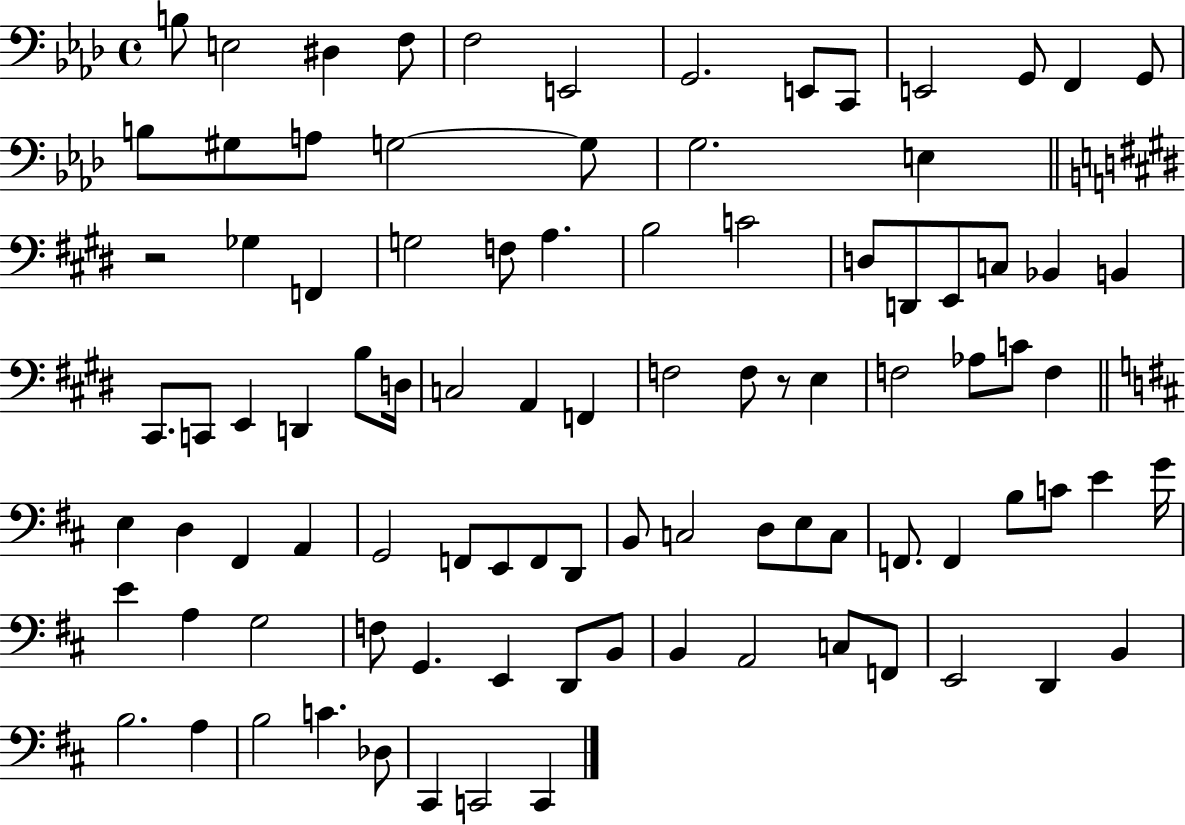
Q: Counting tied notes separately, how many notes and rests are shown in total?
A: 94